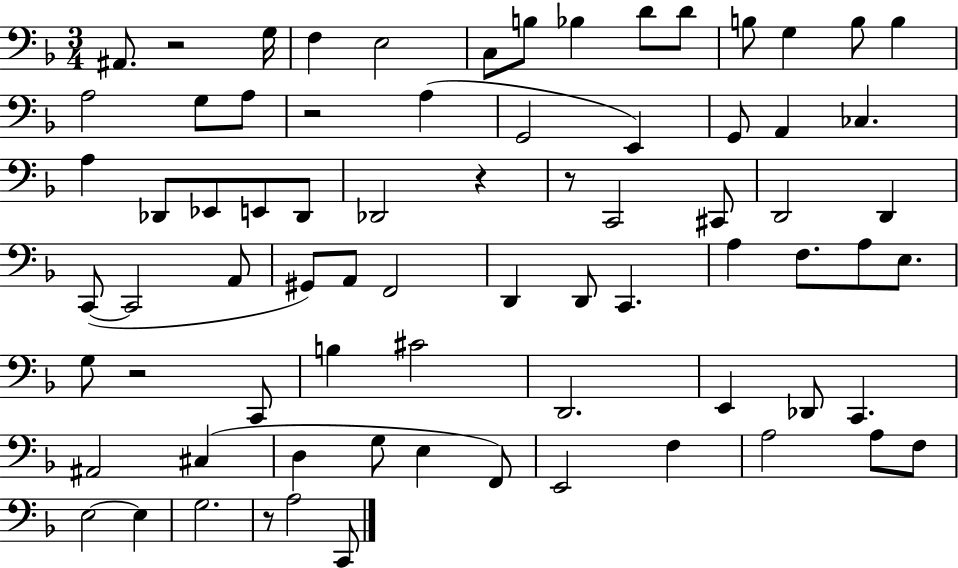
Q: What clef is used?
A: bass